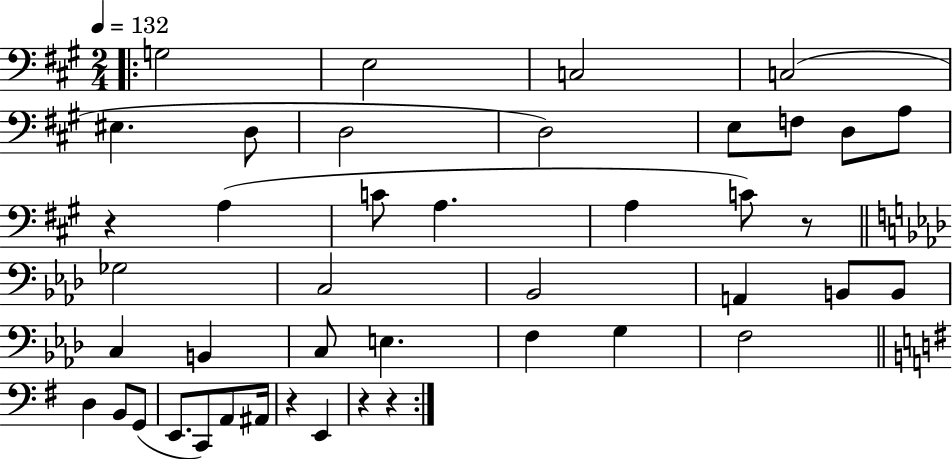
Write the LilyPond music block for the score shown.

{
  \clef bass
  \numericTimeSignature
  \time 2/4
  \key a \major
  \tempo 4 = 132
  \repeat volta 2 { \bar ".|:" g2 | e2 | c2 | c2( | \break eis4. d8 | d2 | d2) | e8 f8 d8 a8 | \break r4 a4( | c'8 a4. | a4 c'8) r8 | \bar "||" \break \key aes \major ges2 | c2 | bes,2 | a,4 b,8 b,8 | \break c4 b,4 | c8 e4. | f4 g4 | f2 | \break \bar "||" \break \key g \major d4 b,8 g,8( | e,8. c,8) a,8 ais,16 | r4 e,4 | r4 r4 | \break }
}